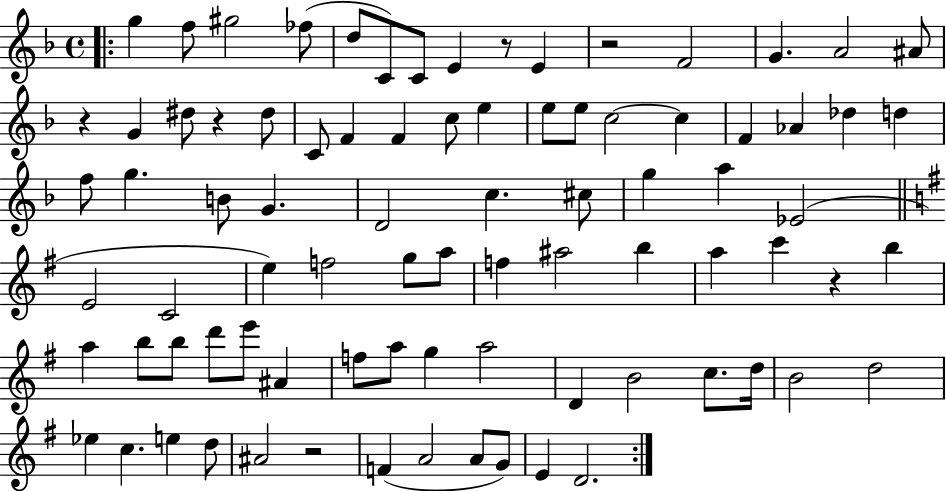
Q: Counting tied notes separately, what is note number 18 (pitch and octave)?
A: F4